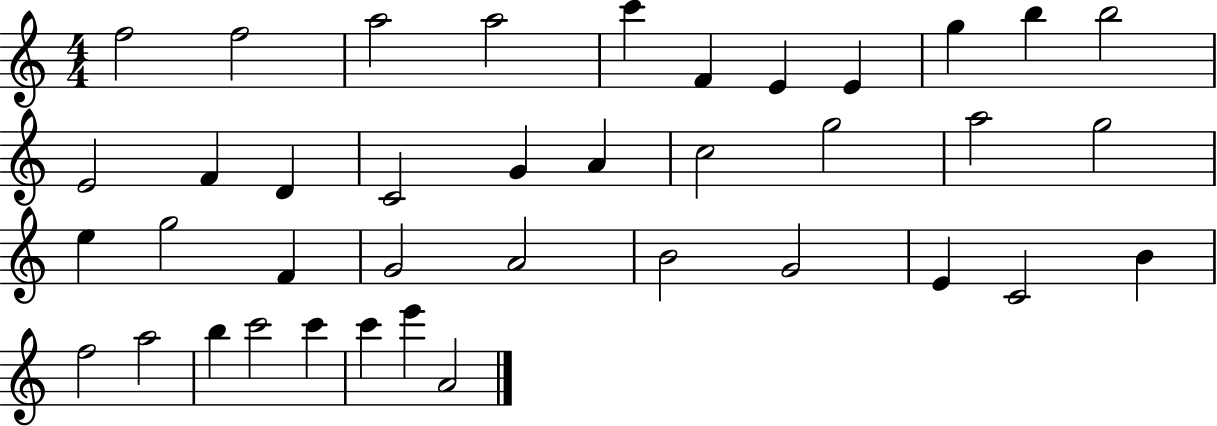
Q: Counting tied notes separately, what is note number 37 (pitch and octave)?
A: C6